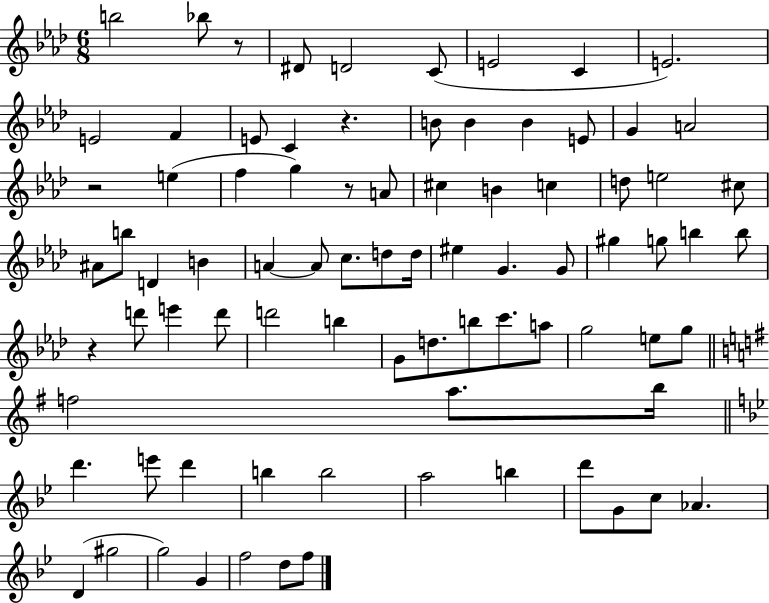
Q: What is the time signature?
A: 6/8